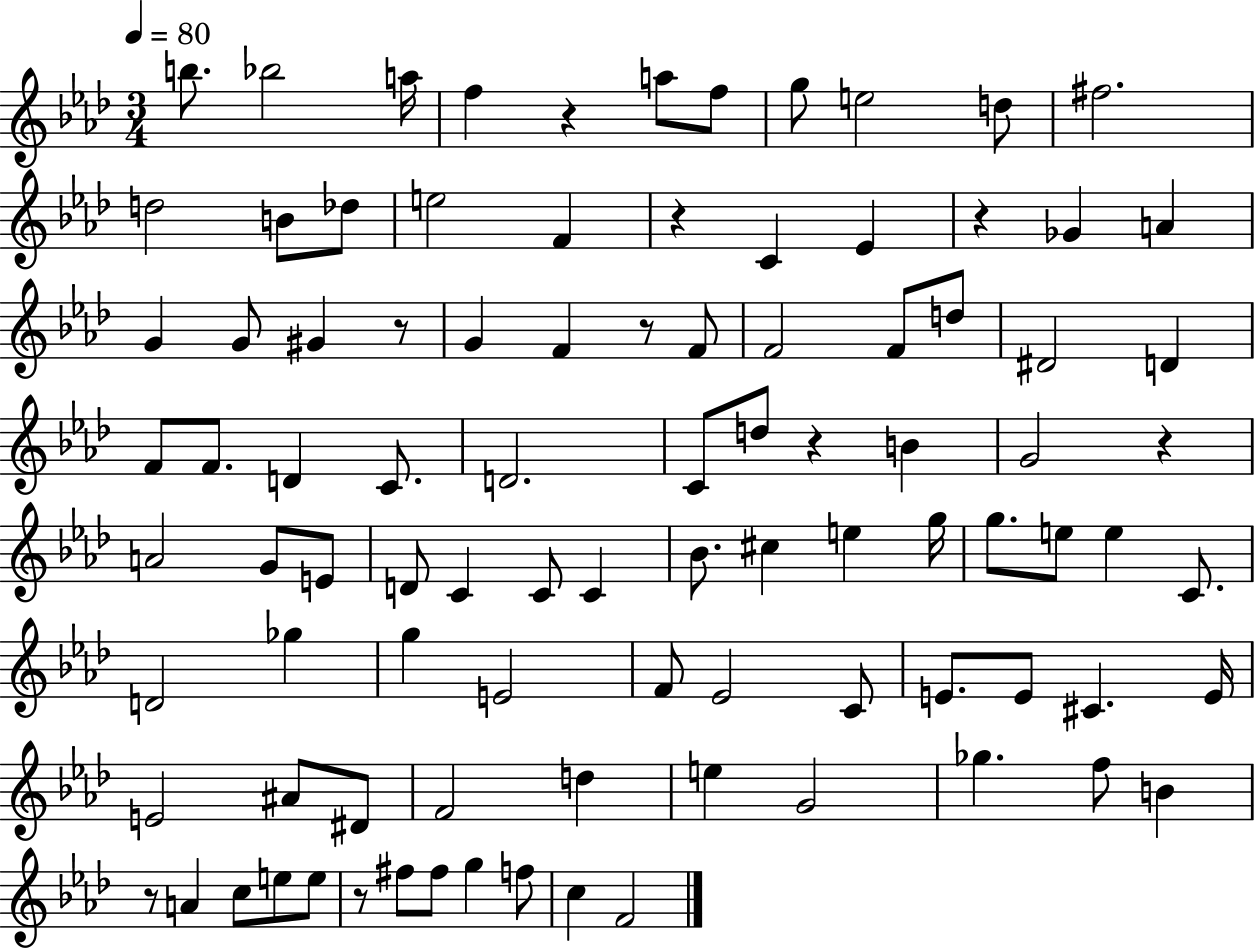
B5/e. Bb5/h A5/s F5/q R/q A5/e F5/e G5/e E5/h D5/e F#5/h. D5/h B4/e Db5/e E5/h F4/q R/q C4/q Eb4/q R/q Gb4/q A4/q G4/q G4/e G#4/q R/e G4/q F4/q R/e F4/e F4/h F4/e D5/e D#4/h D4/q F4/e F4/e. D4/q C4/e. D4/h. C4/e D5/e R/q B4/q G4/h R/q A4/h G4/e E4/e D4/e C4/q C4/e C4/q Bb4/e. C#5/q E5/q G5/s G5/e. E5/e E5/q C4/e. D4/h Gb5/q G5/q E4/h F4/e Eb4/h C4/e E4/e. E4/e C#4/q. E4/s E4/h A#4/e D#4/e F4/h D5/q E5/q G4/h Gb5/q. F5/e B4/q R/e A4/q C5/e E5/e E5/e R/e F#5/e F#5/e G5/q F5/e C5/q F4/h